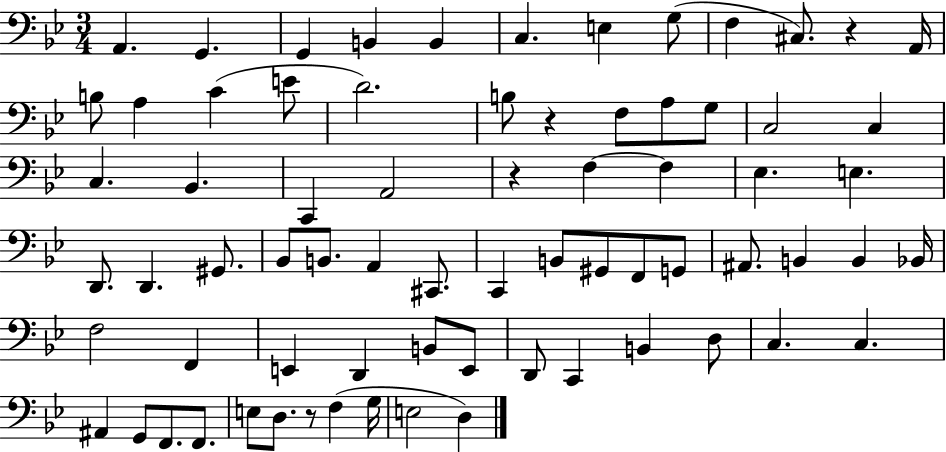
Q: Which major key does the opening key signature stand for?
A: Bb major